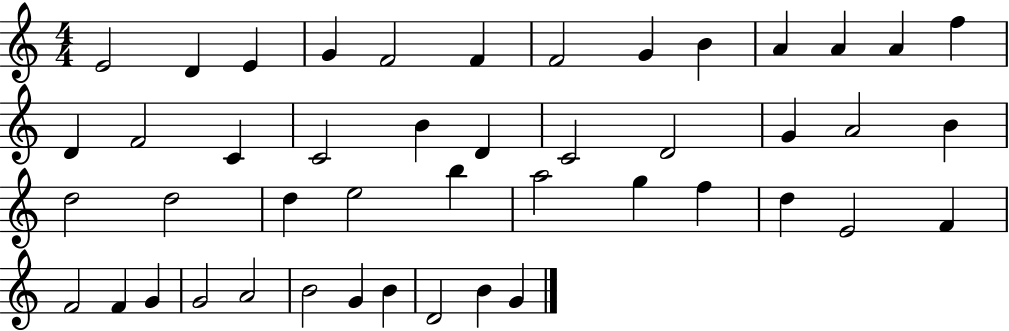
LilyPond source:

{
  \clef treble
  \numericTimeSignature
  \time 4/4
  \key c \major
  e'2 d'4 e'4 | g'4 f'2 f'4 | f'2 g'4 b'4 | a'4 a'4 a'4 f''4 | \break d'4 f'2 c'4 | c'2 b'4 d'4 | c'2 d'2 | g'4 a'2 b'4 | \break d''2 d''2 | d''4 e''2 b''4 | a''2 g''4 f''4 | d''4 e'2 f'4 | \break f'2 f'4 g'4 | g'2 a'2 | b'2 g'4 b'4 | d'2 b'4 g'4 | \break \bar "|."
}